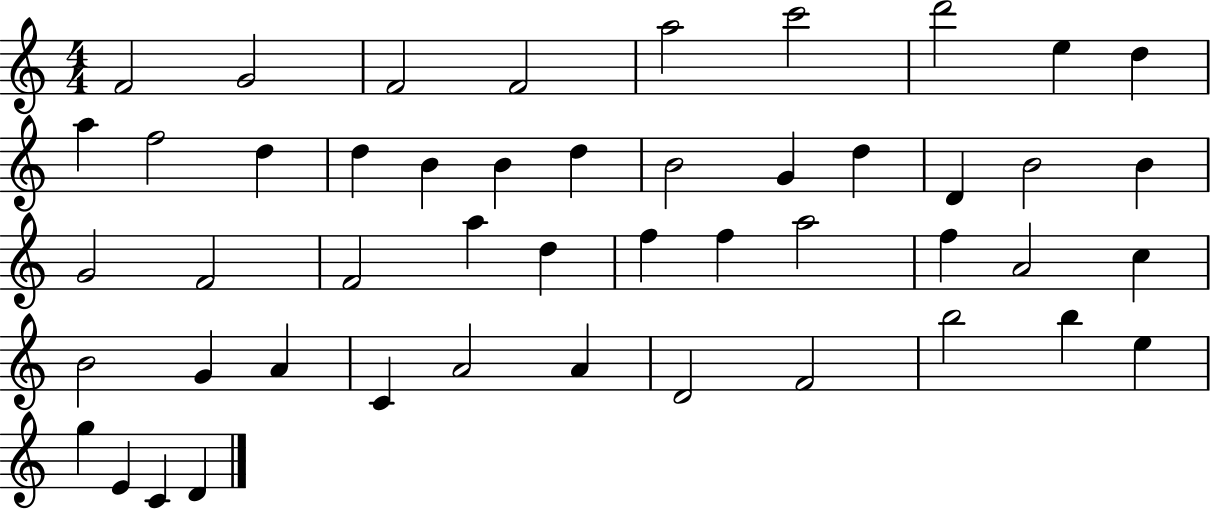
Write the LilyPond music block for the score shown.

{
  \clef treble
  \numericTimeSignature
  \time 4/4
  \key c \major
  f'2 g'2 | f'2 f'2 | a''2 c'''2 | d'''2 e''4 d''4 | \break a''4 f''2 d''4 | d''4 b'4 b'4 d''4 | b'2 g'4 d''4 | d'4 b'2 b'4 | \break g'2 f'2 | f'2 a''4 d''4 | f''4 f''4 a''2 | f''4 a'2 c''4 | \break b'2 g'4 a'4 | c'4 a'2 a'4 | d'2 f'2 | b''2 b''4 e''4 | \break g''4 e'4 c'4 d'4 | \bar "|."
}